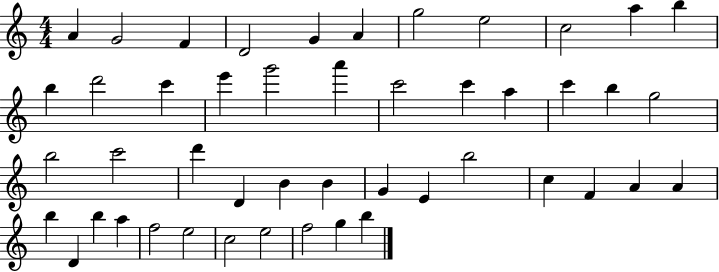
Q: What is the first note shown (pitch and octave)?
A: A4